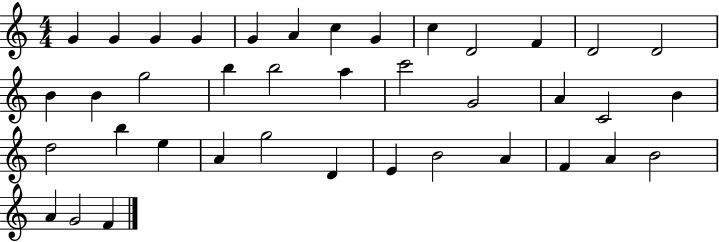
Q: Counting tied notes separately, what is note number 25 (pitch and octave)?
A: D5